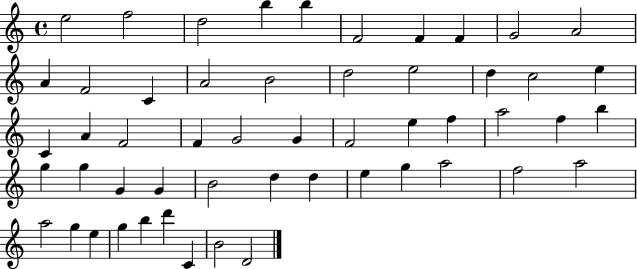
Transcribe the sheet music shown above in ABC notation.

X:1
T:
M:C
L:1/8
K:C
e4 f4 | d4 b2 b2 | F4 F2 F2 | G4 A4 |
A2 F4 C2 | A4 B4 | d4 e4 | d2 c4 e2 |
C2 A2 F4 | F2 G4 G2 | F4 e2 f2 | a4 f2 b2 |
g2 g2 G2 G2 | B4 d2 d2 | e2 g2 a4 | f4 a4 |
a4 g2 e2 | g2 b2 d'2 C2 | B4 D4 |]